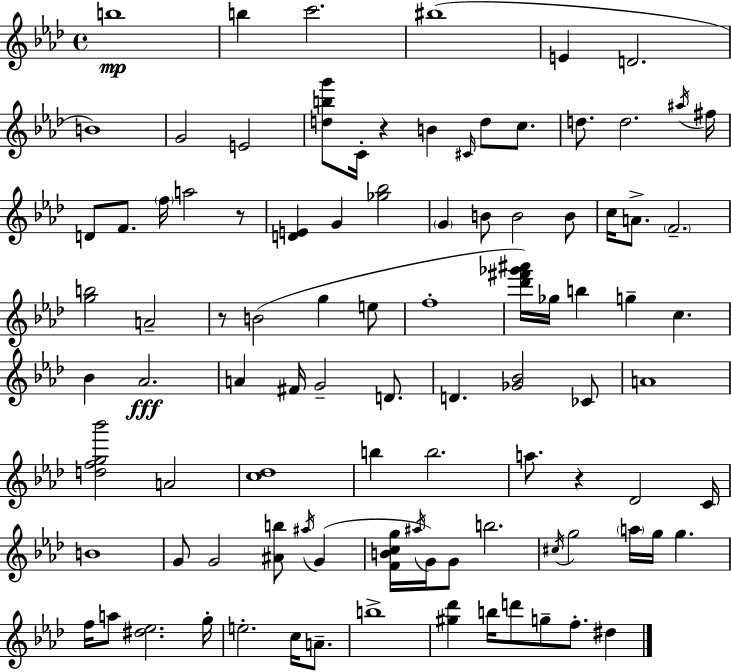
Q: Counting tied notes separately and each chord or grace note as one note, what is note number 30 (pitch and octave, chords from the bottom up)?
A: B4